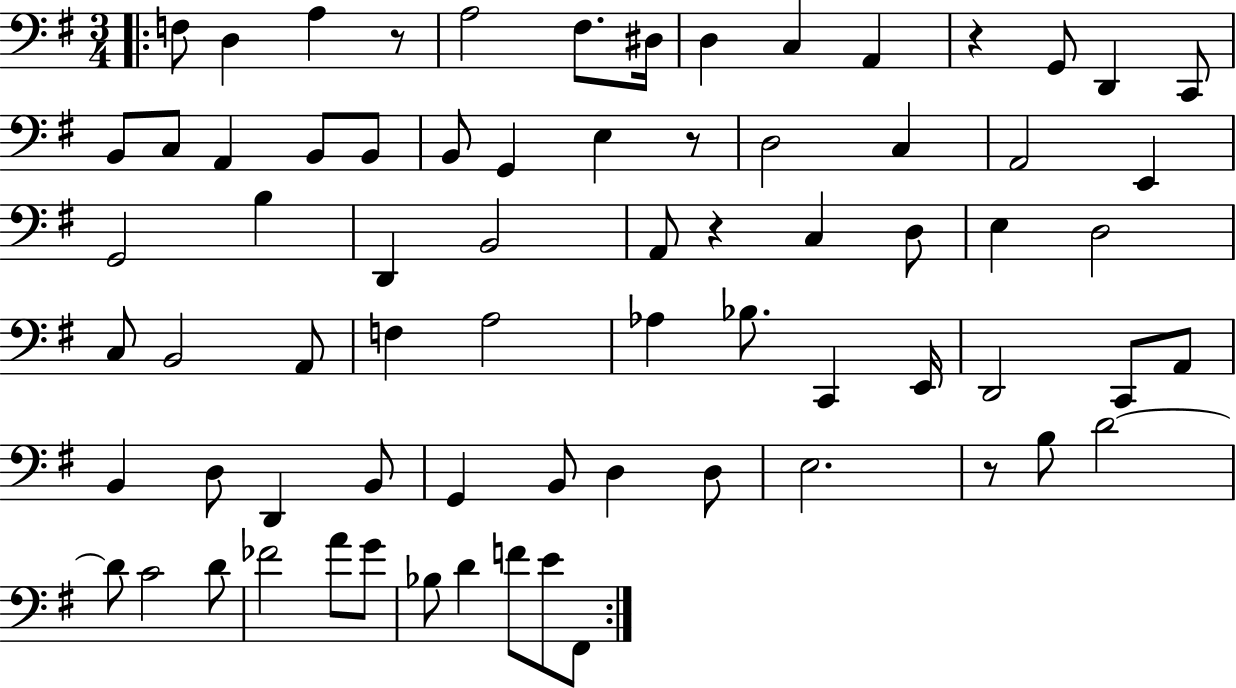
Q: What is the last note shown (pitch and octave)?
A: F#2